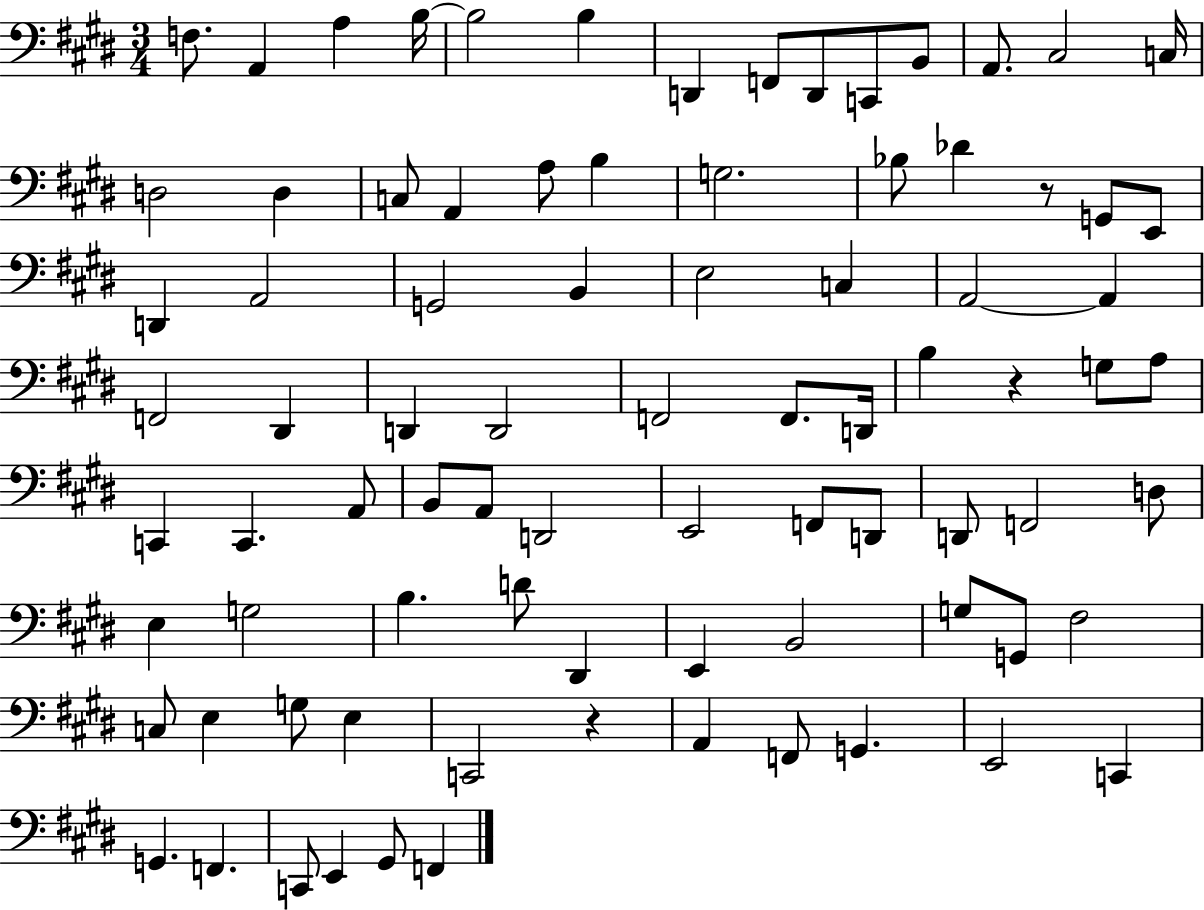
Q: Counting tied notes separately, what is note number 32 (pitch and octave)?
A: A2